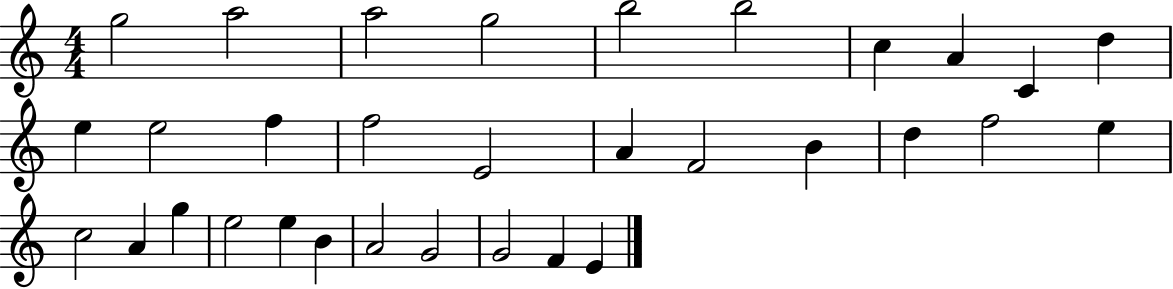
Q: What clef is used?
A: treble